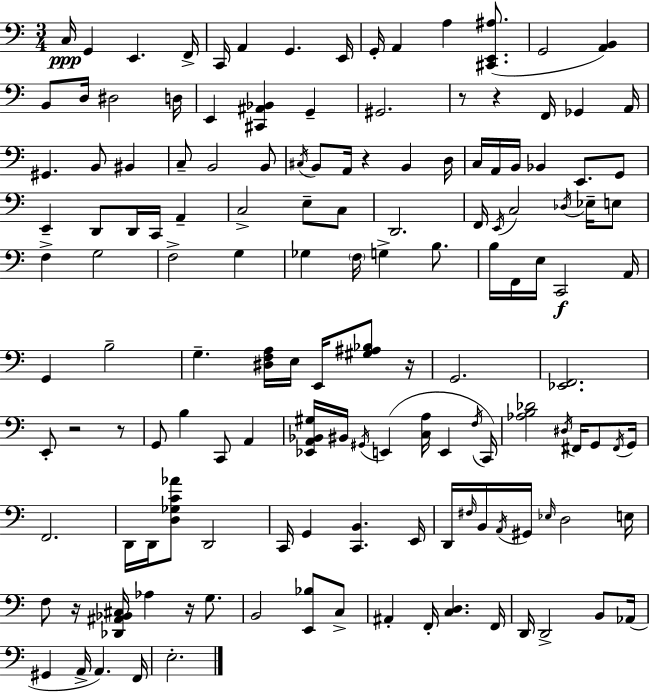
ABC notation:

X:1
T:
M:3/4
L:1/8
K:C clef=bass
!ppp!C,/2 G,,2 E,,3 !accent!F,,/2 | C,,/2 A,,2 G,,3 E,,/2 | .G,,/2 A,,2 A,2 ([^C,,E,,^A,]3/2 | G,,4 [A,,B,,]2) |
B,, D,/2 ^D,4 =D,/2 | E,,2 [^C,,^A,,_B,,]2 !tenuto!G,,2 | ^G,,6 | z z2 F,,/2 _G,,2 A,,/2 |
^G,,3 B,, ^B,,2 | !tenuto!C, B,,4 B,, | {/^C,/2} B,, A,,/2 z2 B,,2 D,/2 | C,/2 A,,/2 B,,/2 _B,,2 E,,3/2 G,, |
!tenuto!E,,2 D,, D,,/2 C,,/2 !tenuto!A,,2 | !accent!C,4 !tenuto!E, C, | D,,6 | F,,/2 {/E,,/2} C,4 {/_D,/2} !tenuto!_E,/2 =E, |
!accent!F,2 G,4 | !accent!F,4 G,2 | _G,2 F,/2 !accent!=G,2 B,3/2 | B,/2 F,,/2 E,/2 !f!C,,4 A,,/2 |
G,,2 !tenuto!B,4 | !tenuto!G,3 [^D,F,A,]/2 E,/2 E,,/2 [^G,^A,_B,] z/2 | G,,6 | [_E,,F,,]6 |
.E,, z4 z | G,, B,2 C,, A,,2 | [_E,,A,,_B,,^G,]/2 ^B,,/2 {/^G,,/2} (=E,,2 [C,A,]/2 =E,,2 {/F,/2} C,,/2) | [_A,B,_D]4 {/^D,/2} ^F,,/2 G,, {/^F,,/2} G,,/2 |
F,,6 | D,,/2 D,,/2 [D,_G,C_A] D,,4 | C,,/2 G,,2 [C,,B,,]3 E,,/2 | D,,/2 {^F,/2} B,,/2 {/A,,/2} ^G,,/2 {_E,/2} D,4 =E,/2 |
F, z/2 [_D,,^A,,_B,,^C,]/2 _A,2 z/2 G,3/2 | B,,4 [E,,_B,] !accent!C, | .^A,,2 .F,,/2 [C,D,]3 F,,/2 | D,,/2 !accent!D,,4 B,, (_A,,/2 |
^G,,2 !accent!A,,/2 A,,3) F,,/2 | .E,6 |]